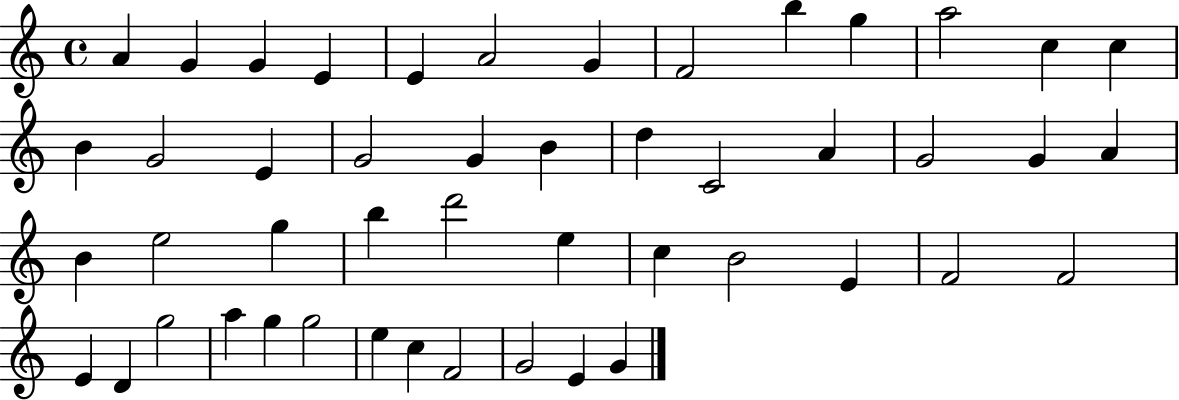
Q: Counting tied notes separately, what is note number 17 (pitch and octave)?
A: G4